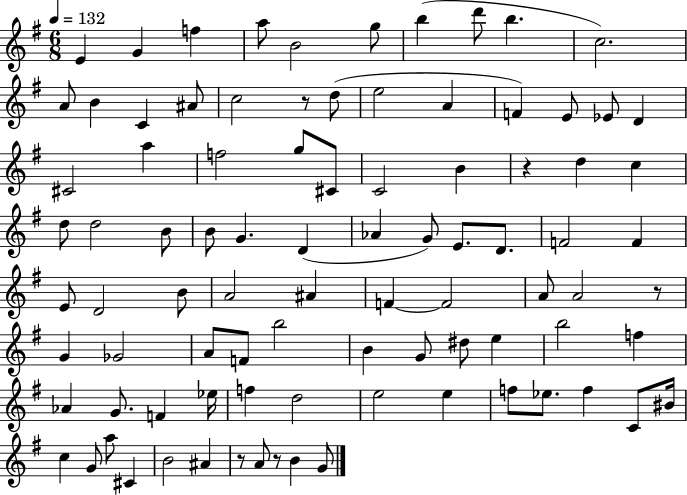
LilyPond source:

{
  \clef treble
  \numericTimeSignature
  \time 6/8
  \key g \major
  \tempo 4 = 132
  e'4 g'4 f''4 | a''8 b'2 g''8 | b''4( d'''8 b''4. | c''2.) | \break a'8 b'4 c'4 ais'8 | c''2 r8 d''8( | e''2 a'4 | f'4) e'8 ees'8 d'4 | \break cis'2 a''4 | f''2 g''8 cis'8 | c'2 b'4 | r4 d''4 c''4 | \break d''8 d''2 b'8 | b'8 g'4. d'4( | aes'4 g'8) e'8. d'8. | f'2 f'4 | \break e'8 d'2 b'8 | a'2 ais'4 | f'4~ f'2 | a'8 a'2 r8 | \break g'4 ges'2 | a'8 f'8 b''2 | b'4 g'8 dis''8 e''4 | b''2 f''4 | \break aes'4 g'8. f'4 ees''16 | f''4 d''2 | e''2 e''4 | f''8 ees''8. f''4 c'8 bis'16 | \break c''4 g'8 a''8 cis'4 | b'2 ais'4 | r8 a'8 r8 b'4 g'8 | \bar "|."
}